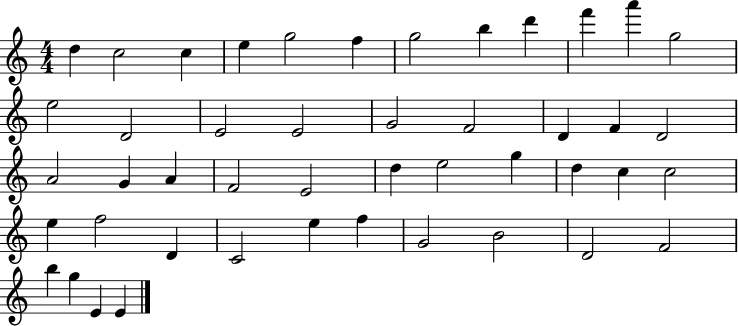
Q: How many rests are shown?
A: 0